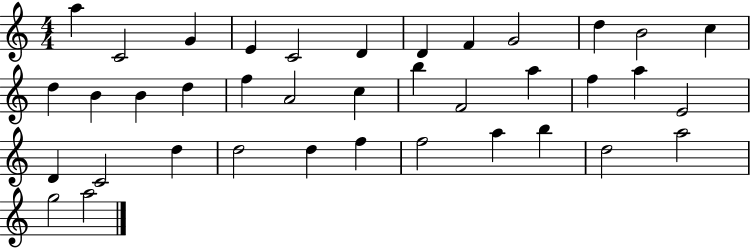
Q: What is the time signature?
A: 4/4